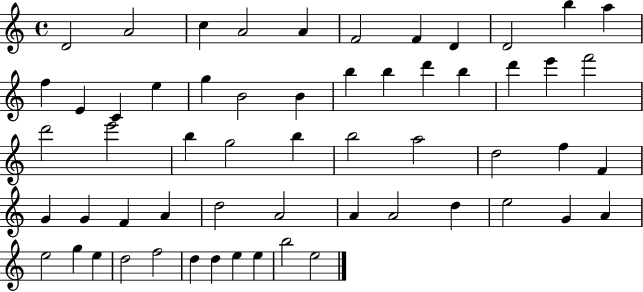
D4/h A4/h C5/q A4/h A4/q F4/h F4/q D4/q D4/h B5/q A5/q F5/q E4/q C4/q E5/q G5/q B4/h B4/q B5/q B5/q D6/q B5/q D6/q E6/q F6/h D6/h E6/h B5/q G5/h B5/q B5/h A5/h D5/h F5/q F4/q G4/q G4/q F4/q A4/q D5/h A4/h A4/q A4/h D5/q E5/h G4/q A4/q E5/h G5/q E5/q D5/h F5/h D5/q D5/q E5/q E5/q B5/h E5/h